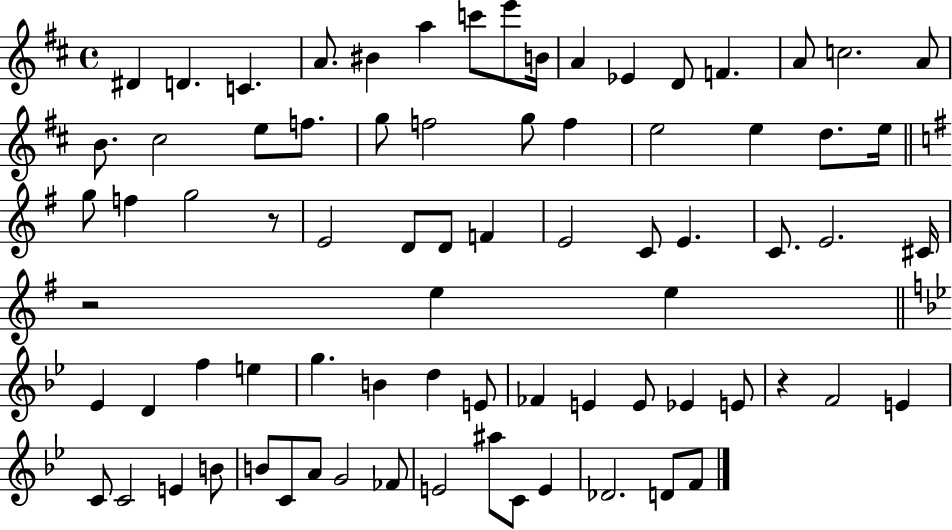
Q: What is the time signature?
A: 4/4